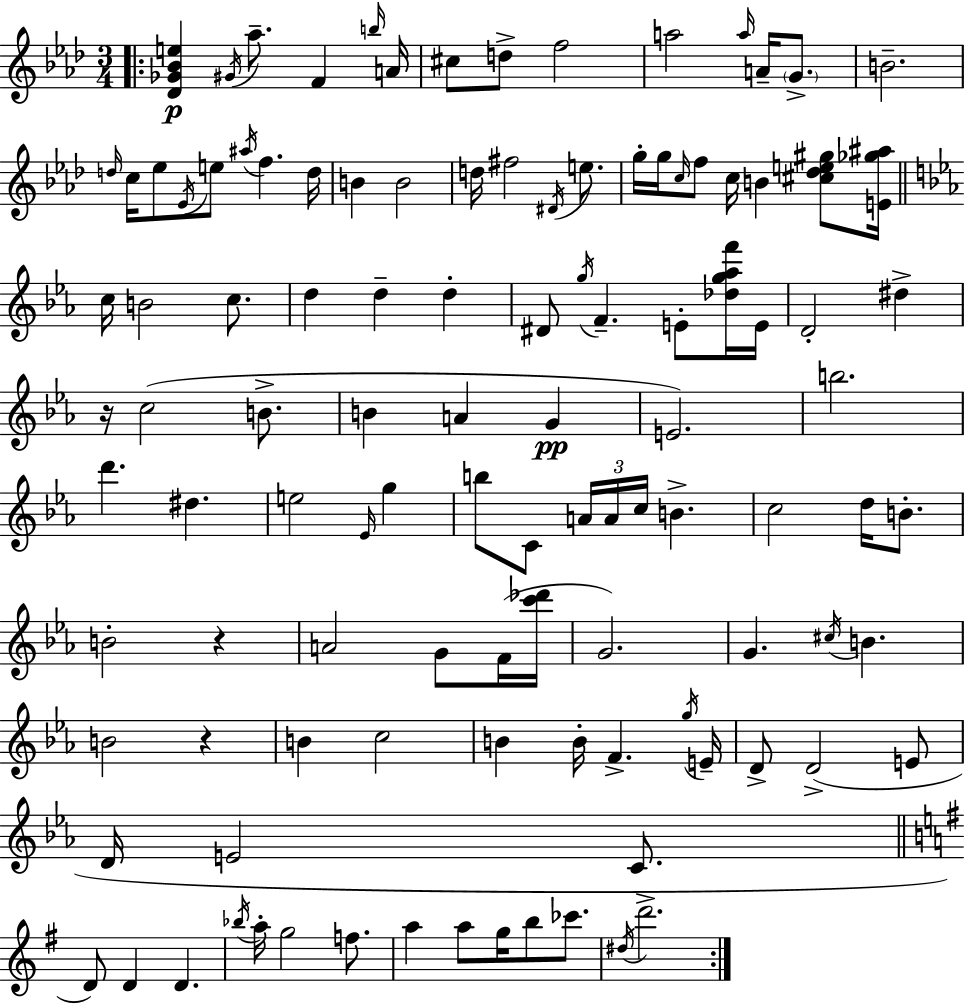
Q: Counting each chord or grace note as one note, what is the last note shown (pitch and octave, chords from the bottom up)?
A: D6